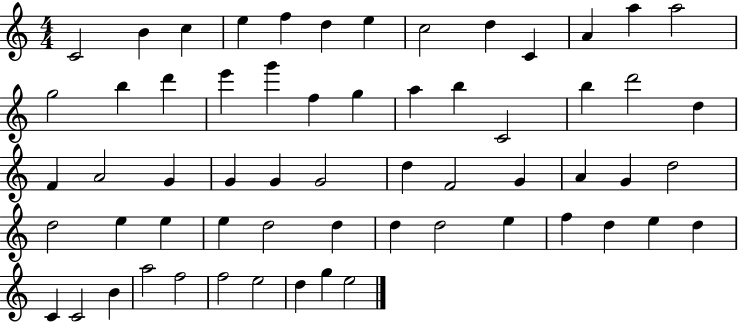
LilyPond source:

{
  \clef treble
  \numericTimeSignature
  \time 4/4
  \key c \major
  c'2 b'4 c''4 | e''4 f''4 d''4 e''4 | c''2 d''4 c'4 | a'4 a''4 a''2 | \break g''2 b''4 d'''4 | e'''4 g'''4 f''4 g''4 | a''4 b''4 c'2 | b''4 d'''2 d''4 | \break f'4 a'2 g'4 | g'4 g'4 g'2 | d''4 f'2 g'4 | a'4 g'4 d''2 | \break d''2 e''4 e''4 | e''4 d''2 d''4 | d''4 d''2 e''4 | f''4 d''4 e''4 d''4 | \break c'4 c'2 b'4 | a''2 f''2 | f''2 e''2 | d''4 g''4 e''2 | \break \bar "|."
}